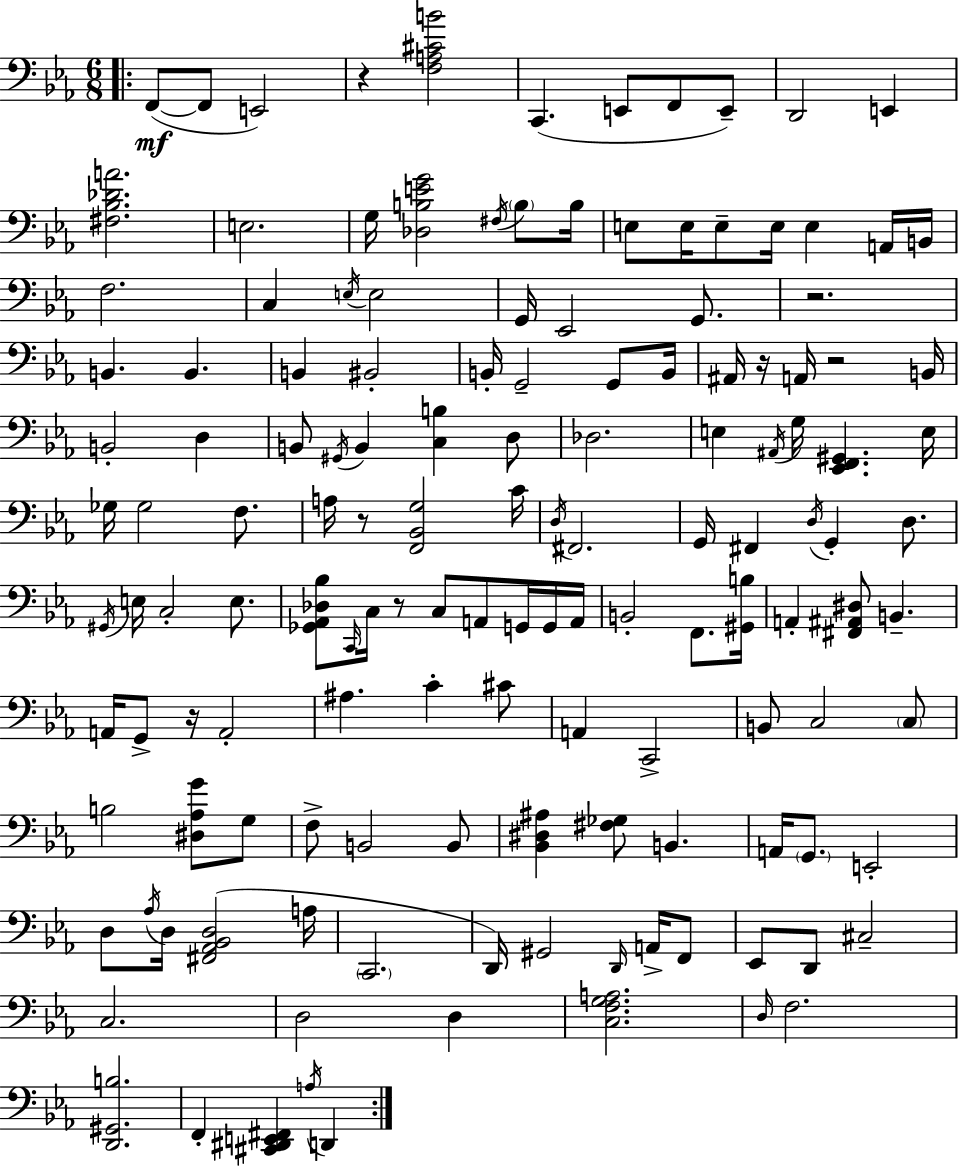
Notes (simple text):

F2/e F2/e E2/h R/q [F3,A3,C#4,B4]/h C2/q. E2/e F2/e E2/e D2/h E2/q [F#3,Bb3,Db4,A4]/h. E3/h. G3/s [Db3,B3,E4,G4]/h {F#3/s} B3/e B3/s E3/e E3/s E3/e E3/s E3/q A2/s B2/s F3/h. C3/q {E3/s} E3/h G2/s Eb2/h G2/e. R/h. B2/q. B2/q. B2/q B#2/h B2/s G2/h G2/e B2/s A#2/s R/s A2/s R/h B2/s B2/h D3/q B2/e {G#2/s} B2/q [C3,B3]/q D3/e Db3/h. E3/q {A#2/s} G3/s [Eb2,F2,G#2]/q. E3/s Gb3/s Gb3/h F3/e. A3/s R/e [F2,Bb2,G3]/h C4/s {D3/s} F#2/h. G2/s F#2/q {D3/s} G2/q D3/e. {G#2/s} E3/s C3/h E3/e. [Gb2,Ab2,Db3,Bb3]/e {C2/s} C3/s R/e C3/e A2/e G2/s G2/s A2/s B2/h F2/e. [G#2,B3]/s A2/q [F#2,A#2,D#3]/e B2/q. A2/s G2/e R/s A2/h A#3/q. C4/q C#4/e A2/q C2/h B2/e C3/h C3/e B3/h [D#3,Ab3,G4]/e G3/e F3/e B2/h B2/e [Bb2,D#3,A#3]/q [F#3,Gb3]/e B2/q. A2/s G2/e. E2/h D3/e {Ab3/s} D3/s [F#2,Ab2,Bb2,D3]/h A3/s C2/h. D2/s G#2/h {D2/s} A2/s F2/e Eb2/e D2/e C#3/h C3/h. D3/h D3/q [C3,F3,G3,A3]/h. {D3/s} F3/h. [D2,G#2,B3]/h. F2/q [C#2,D#2,E2,F#2]/q {A3/s} D2/q